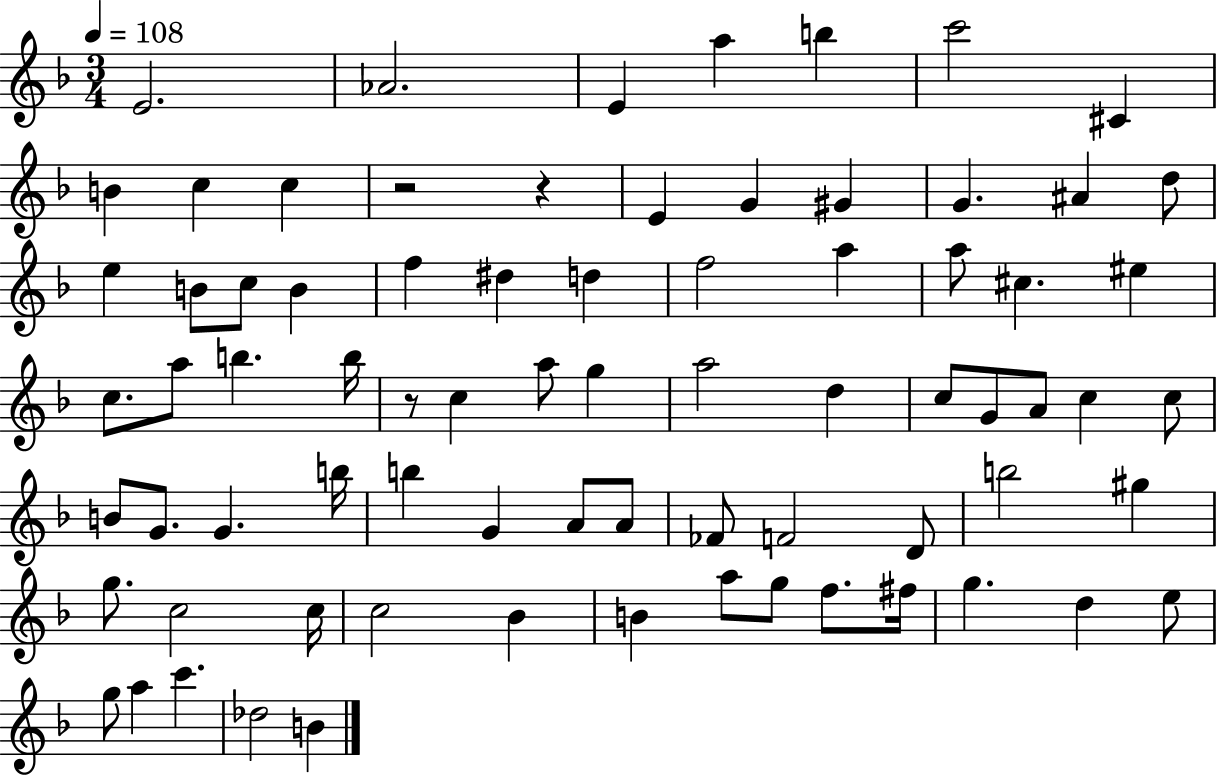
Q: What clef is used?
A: treble